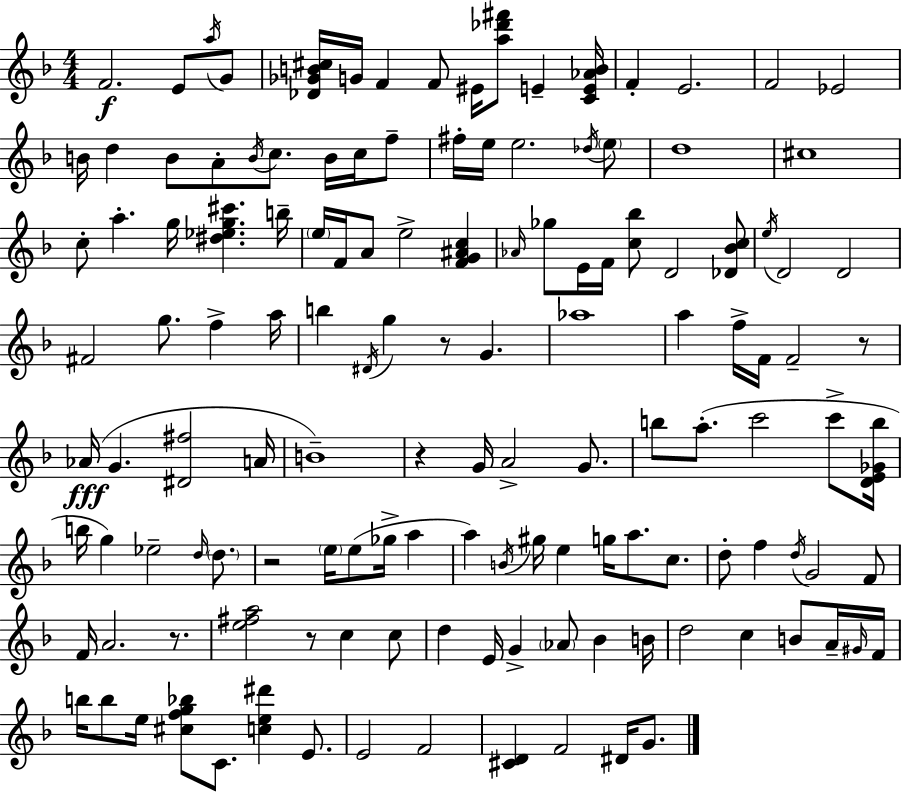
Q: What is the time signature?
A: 4/4